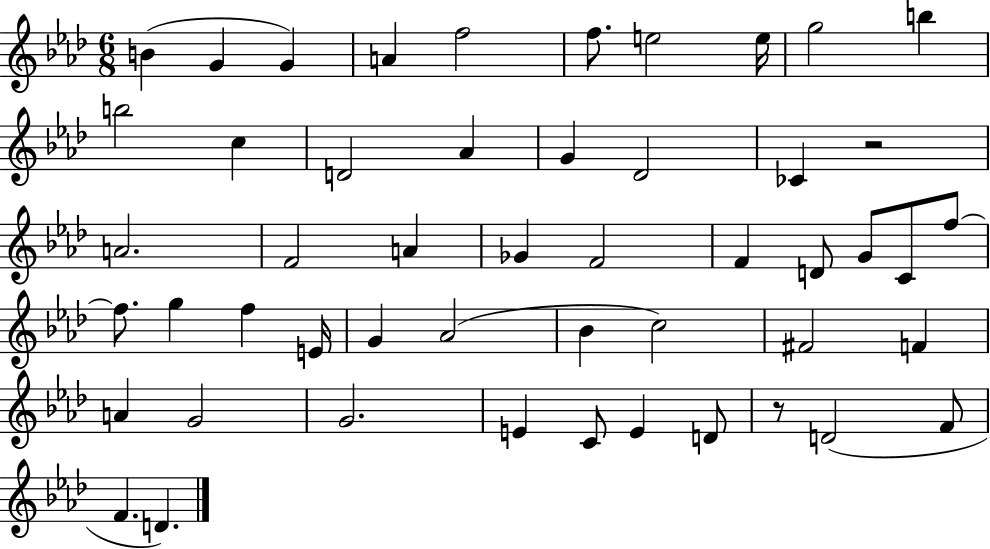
X:1
T:
M:6/8
L:1/8
K:Ab
(=B2 G2 G2) | =A2 f4 | f3/2 =e4 =e/2 | g4 =b2 |
=b4 c2 | =D4 A2 | G2 D4 | _C2 z4 |
=A6 | F4 =A2 | _G2 F4 | F2 =D G C f- |
f3/2 g2 f2 =E/2 | G2 (A4 | B2 c4) | ^F4 =F2 |
=A2 G4 | G6 | =E2 C =E2 =D | z (=D4 F |
F3 =D3) |]